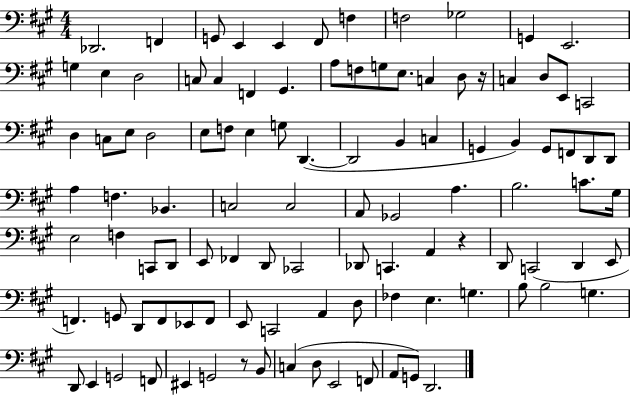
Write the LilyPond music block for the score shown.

{
  \clef bass
  \numericTimeSignature
  \time 4/4
  \key a \major
  des,2. f,4 | g,8 e,4 e,4 fis,8 f4 | f2 ges2 | g,4 e,2. | \break g4 e4 d2 | c8 c4 f,4 gis,4. | a8 f8 g8 e8. c4 d8 r16 | c4 d8 e,8 c,2 | \break d4 c8 e8 d2 | e8 f8 e4 g8 d,4.~( | d,2 b,4 c4 | g,4 b,4) g,8 f,8 d,8 d,8 | \break a4 f4. bes,4. | c2 c2 | a,8 ges,2 a4. | b2. c'8. gis16 | \break e2 f4 c,8 d,8 | e,8 fes,4 d,8 ces,2 | des,8 c,4. a,4 r4 | d,8 c,2( d,4 e,8 | \break f,4.) g,8 d,8 f,8 ees,8 f,8 | e,8 c,2 a,4 d8 | fes4 e4. g4. | b8 b2 g4. | \break d,8 e,4 g,2 f,8 | eis,4 g,2 r8 b,8 | c4( d8 e,2 f,8 | a,8 g,8) d,2. | \break \bar "|."
}